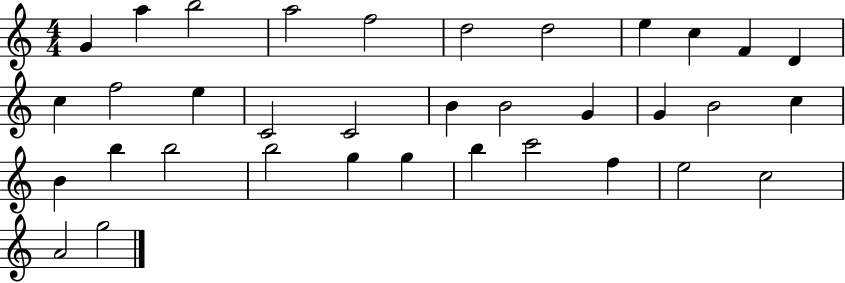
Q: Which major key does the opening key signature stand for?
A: C major